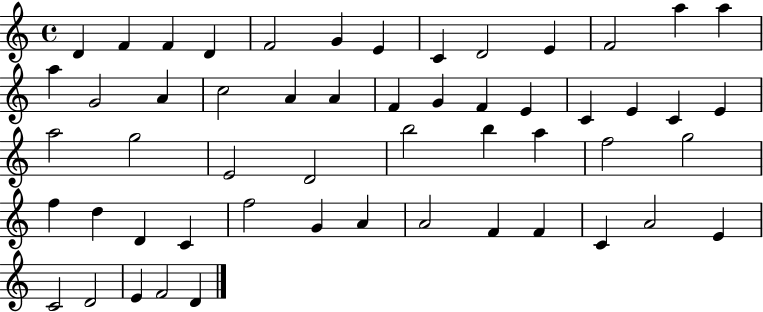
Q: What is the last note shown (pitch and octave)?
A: D4